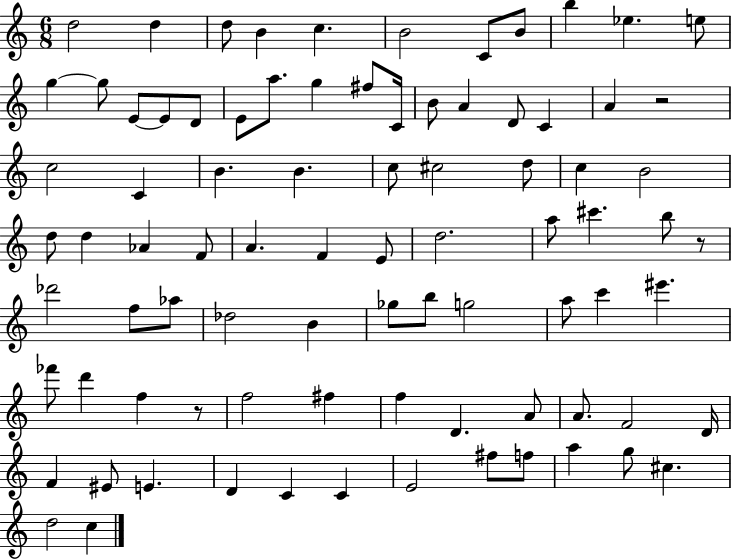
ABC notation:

X:1
T:
M:6/8
L:1/8
K:C
d4 d2 | d B2 c3 | B4 C B | b2 _e3 =e |
g2- g E- E D | E a3/2 g2 ^f C/2 | B A2 D C2 | A2 z4 |
c4 C2 | B3 B3 | c ^c4 d | c2 B4 |
d d2 _A2 F | A3 F2 E | d6 | a ^c'3 b z |
_d'4 f _a | _d4 B2 | _g b =g4 | a c'2 ^e'3 |
_f' d'2 =f2 z | f4 ^f2 | f2 D3 A | A3/2 F4 D/2 |
F2 ^E =E3 | D2 C2 C2 | E4 ^f =f | a2 g ^c3 |
d4 c2 |]